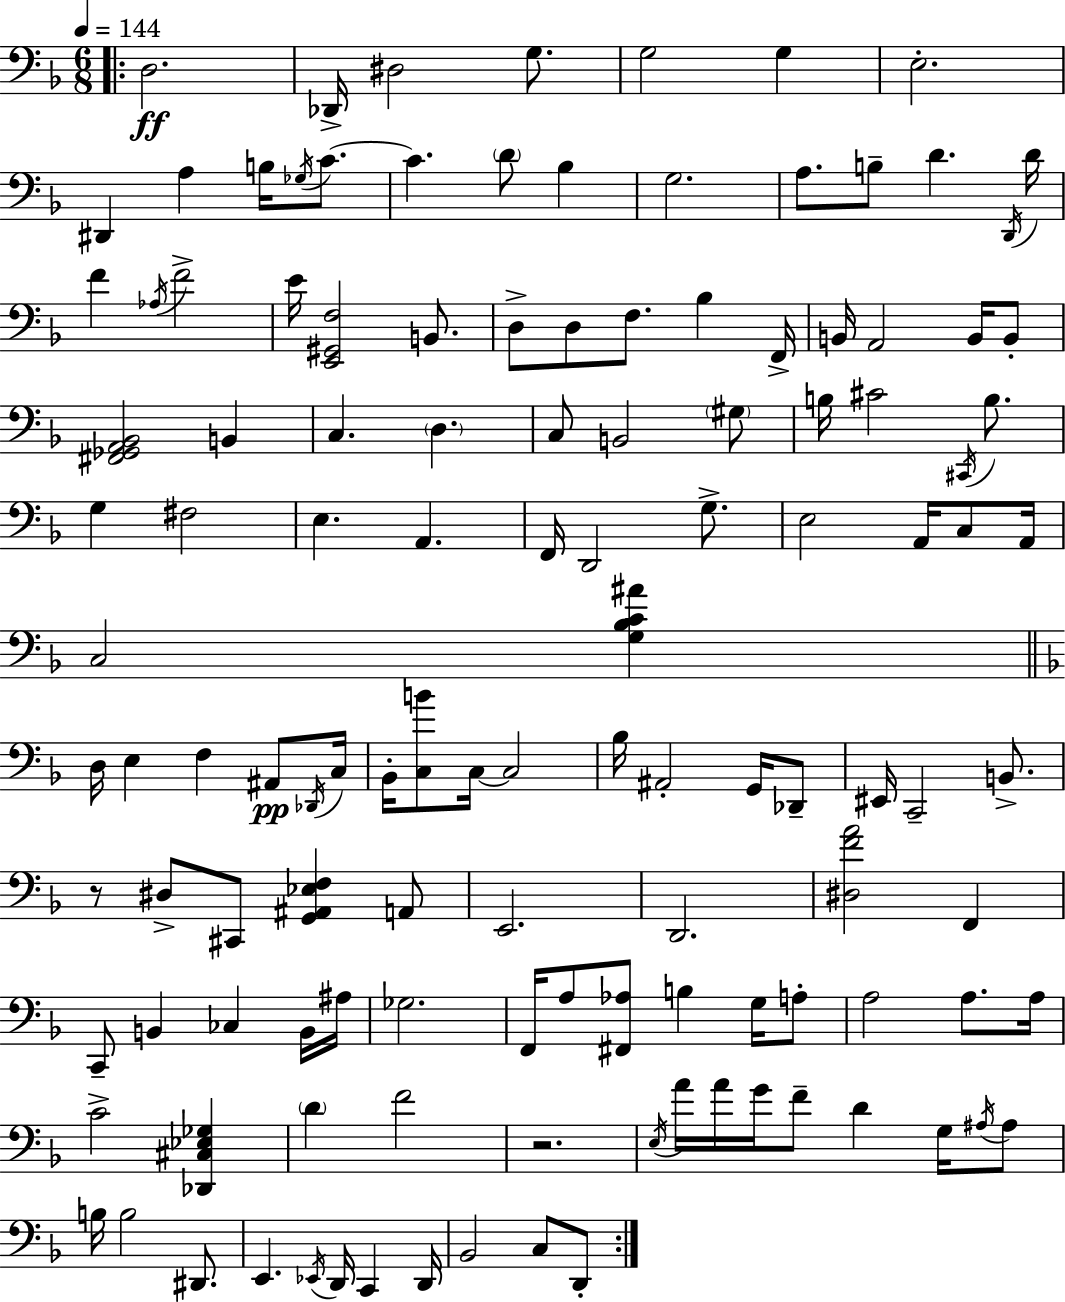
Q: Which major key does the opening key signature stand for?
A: F major